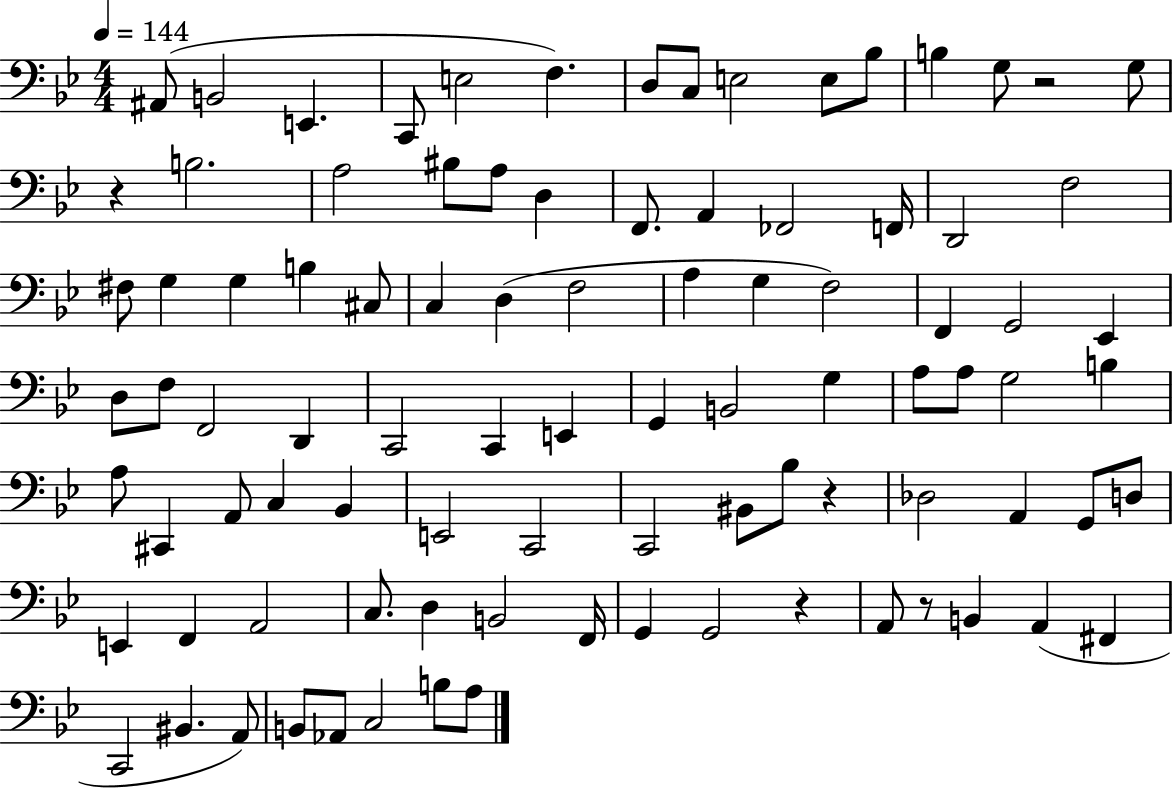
X:1
T:
M:4/4
L:1/8
Q:1/4=144
K:Bb clef=bass
(^A,, =B,,4 =E,,3 | C,, =E,4 F,3) | D, C, =E,4 =E, B, | =B,2 G, z4 G, |
z2 =B,6 | A,4 ^B, A, D,2 | F,,3/2 A,,2 _F,,4 =F,,/2 | D,,4 F,4 |
^F, G,2 G,2 =B,2 ^C, | C,2 (D,2 F,4 | A,2 G,2 F,4) | F,,2 G,,4 E,,2 |
D, F, F,,4 D,,2 | C,,4 C,,2 =E,,2 | G,,2 =B,,4 G,2 | A, A, G,4 =B,2 |
A, ^C,,2 A,, =C,2 B,,2 | =E,,4 C,,4 | C,,4 ^B,, _B, z2 | _D,4 A,,2 G,, =D, |
=E,,2 F,,2 A,,4 | C,3/2 D,2 =B,,4 F,,/2 | G,,2 G,,4 z2 | A,, z =B,,2 (A,,2 ^F,,2 |
C,,4 ^B,,3 A,,) | =B,, _A,, C,4 =B, =A, |]